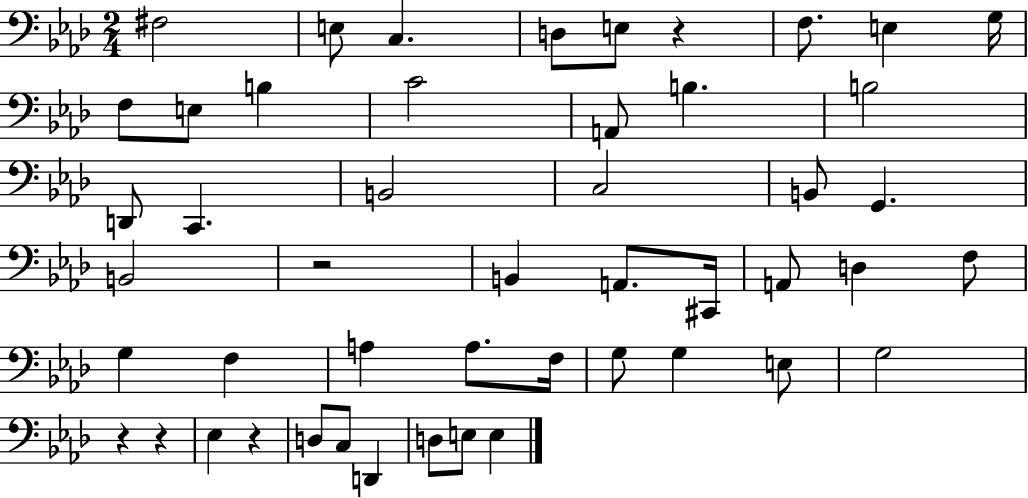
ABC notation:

X:1
T:
M:2/4
L:1/8
K:Ab clef=bass
^F,4 | =E, C,3 | =D, =E, z2 | F,3/2 =E,2 G,/2 |
F, =E, =B,2 | C4 | =A,, =B,3 | =B,4 |
=D,, C,,3 | =B,,4 | C,4 | =B,, G,,3 |
=B,,4 | z4 | =B,,2 =A,,3/2 ^C,,/2 | =A,, =D,2 F, |
G,2 F,2 | =A,2 =A,3/2 F,/2 | G, G,2 =E, | G,4 |
z2 z2 | E,2 z2 | =D, C, =D,,2 | =D, =E, =E,2 |]